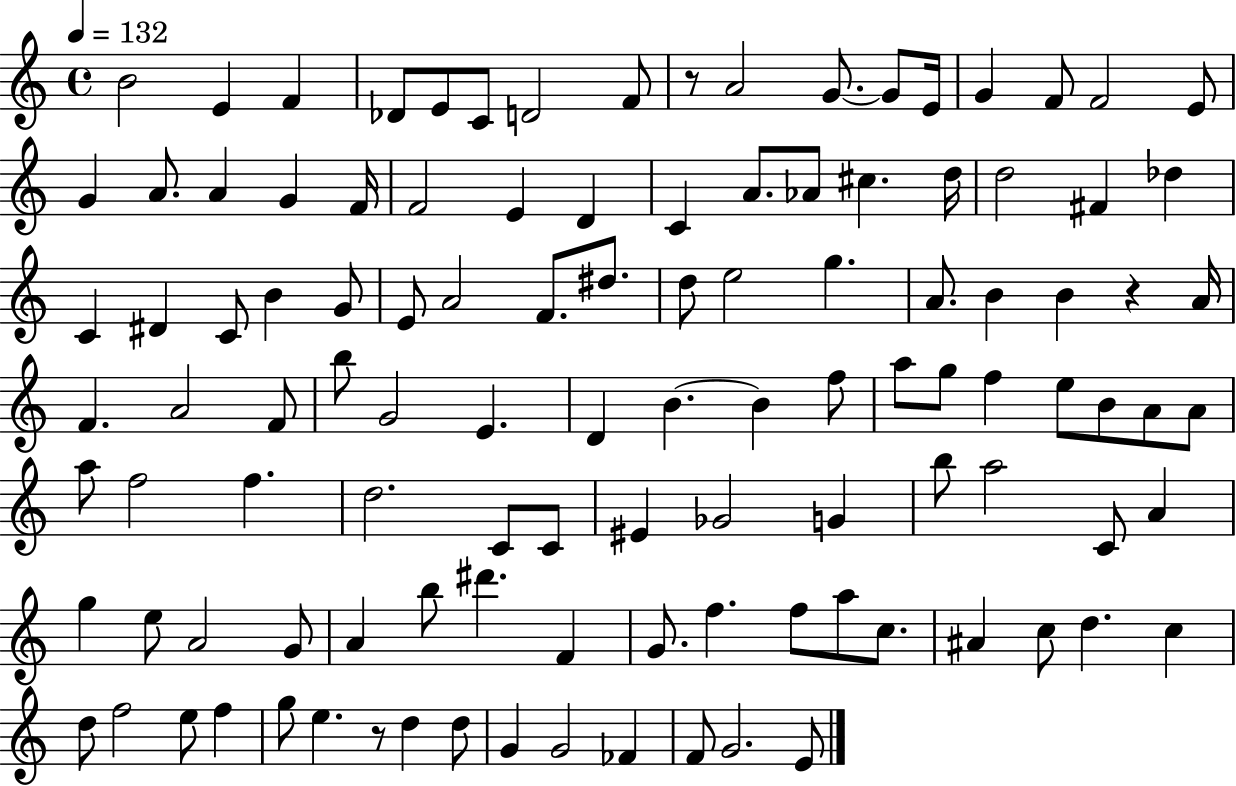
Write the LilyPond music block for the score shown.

{
  \clef treble
  \time 4/4
  \defaultTimeSignature
  \key c \major
  \tempo 4 = 132
  b'2 e'4 f'4 | des'8 e'8 c'8 d'2 f'8 | r8 a'2 g'8.~ g'8 e'16 | g'4 f'8 f'2 e'8 | \break g'4 a'8. a'4 g'4 f'16 | f'2 e'4 d'4 | c'4 a'8. aes'8 cis''4. d''16 | d''2 fis'4 des''4 | \break c'4 dis'4 c'8 b'4 g'8 | e'8 a'2 f'8. dis''8. | d''8 e''2 g''4. | a'8. b'4 b'4 r4 a'16 | \break f'4. a'2 f'8 | b''8 g'2 e'4. | d'4 b'4.~ b'4 f''8 | a''8 g''8 f''4 e''8 b'8 a'8 a'8 | \break a''8 f''2 f''4. | d''2. c'8 c'8 | eis'4 ges'2 g'4 | b''8 a''2 c'8 a'4 | \break g''4 e''8 a'2 g'8 | a'4 b''8 dis'''4. f'4 | g'8. f''4. f''8 a''8 c''8. | ais'4 c''8 d''4. c''4 | \break d''8 f''2 e''8 f''4 | g''8 e''4. r8 d''4 d''8 | g'4 g'2 fes'4 | f'8 g'2. e'8 | \break \bar "|."
}